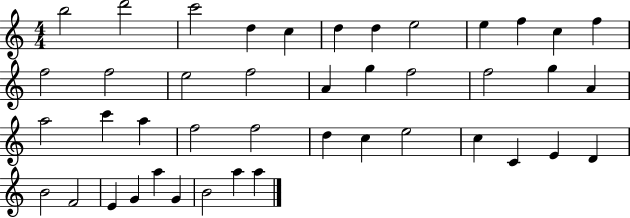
X:1
T:
M:4/4
L:1/8
K:C
b4 d'4 | c'4 d2 c2 | d2 d2 e4 | e2 f2 c2 f2 |
f4 f4 | e4 f4 | A2 g2 f4 | f4 g2 A2 |
a4 c'2 a2 | f4 f4 | d2 c2 e4 | c2 C2 E2 D2 |
B4 F4 | E2 G2 a2 G2 | B4 a2 a2 |]